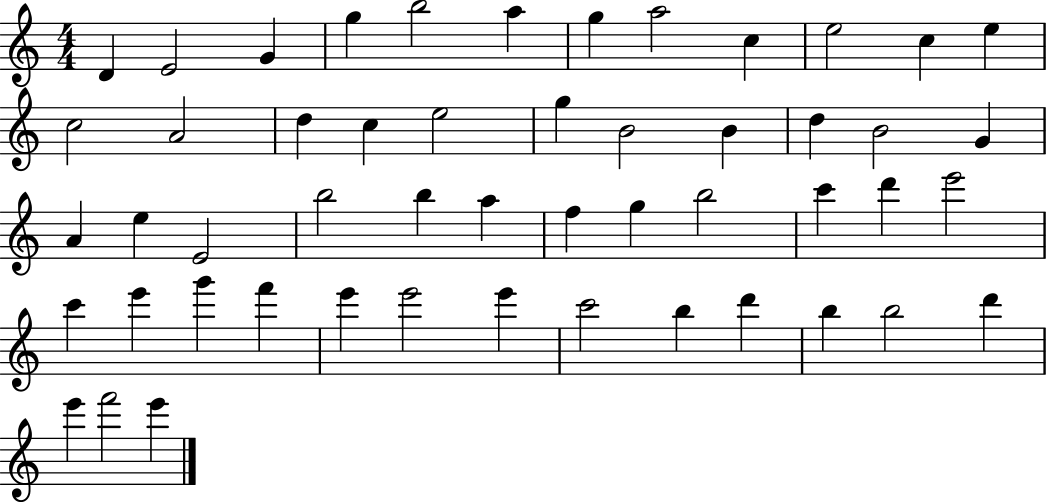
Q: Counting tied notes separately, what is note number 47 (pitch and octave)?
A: B5